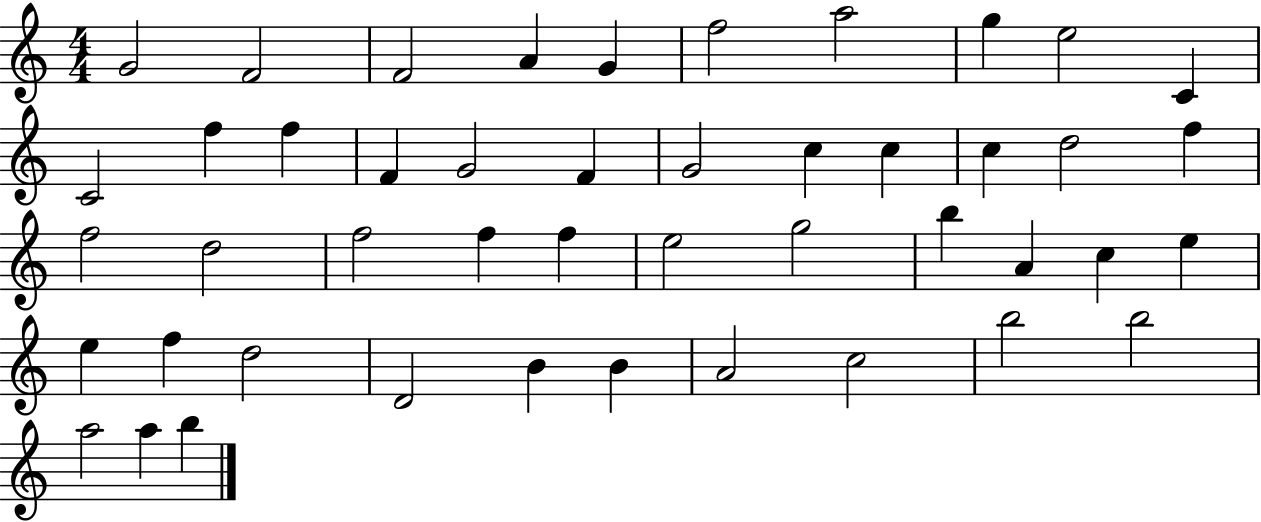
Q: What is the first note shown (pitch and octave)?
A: G4